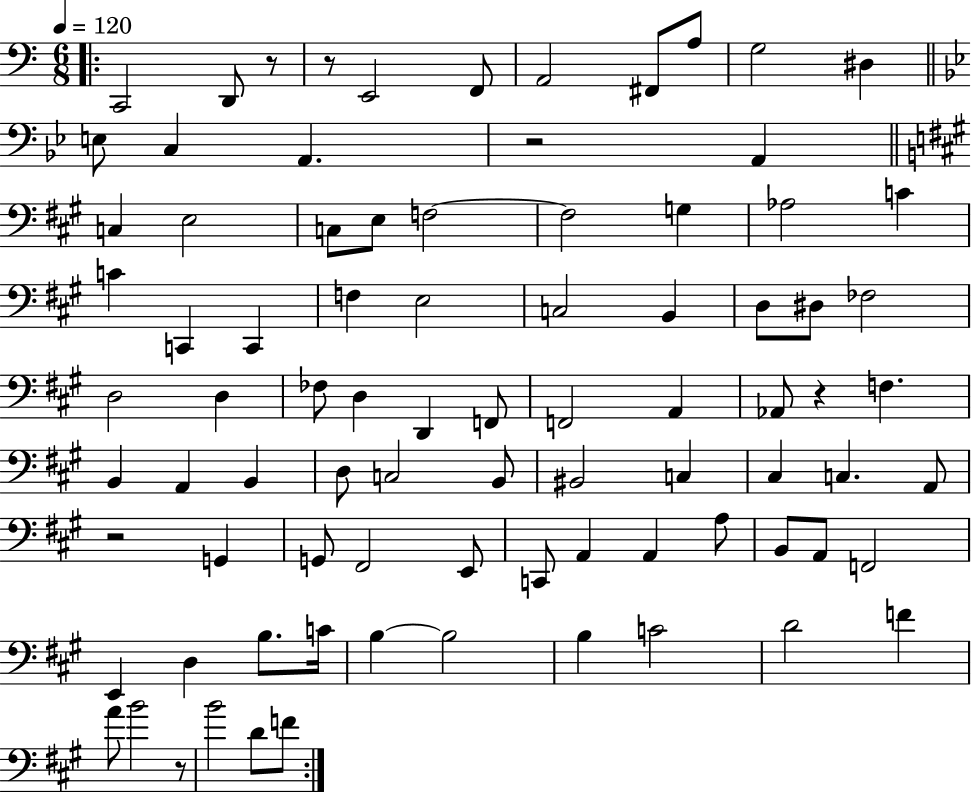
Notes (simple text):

C2/h D2/e R/e R/e E2/h F2/e A2/h F#2/e A3/e G3/h D#3/q E3/e C3/q A2/q. R/h A2/q C3/q E3/h C3/e E3/e F3/h F3/h G3/q Ab3/h C4/q C4/q C2/q C2/q F3/q E3/h C3/h B2/q D3/e D#3/e Fb3/h D3/h D3/q Fb3/e D3/q D2/q F2/e F2/h A2/q Ab2/e R/q F3/q. B2/q A2/q B2/q D3/e C3/h B2/e B#2/h C3/q C#3/q C3/q. A2/e R/h G2/q G2/e F#2/h E2/e C2/e A2/q A2/q A3/e B2/e A2/e F2/h E2/q D3/q B3/e. C4/s B3/q B3/h B3/q C4/h D4/h F4/q A4/e B4/h R/e B4/h D4/e F4/e